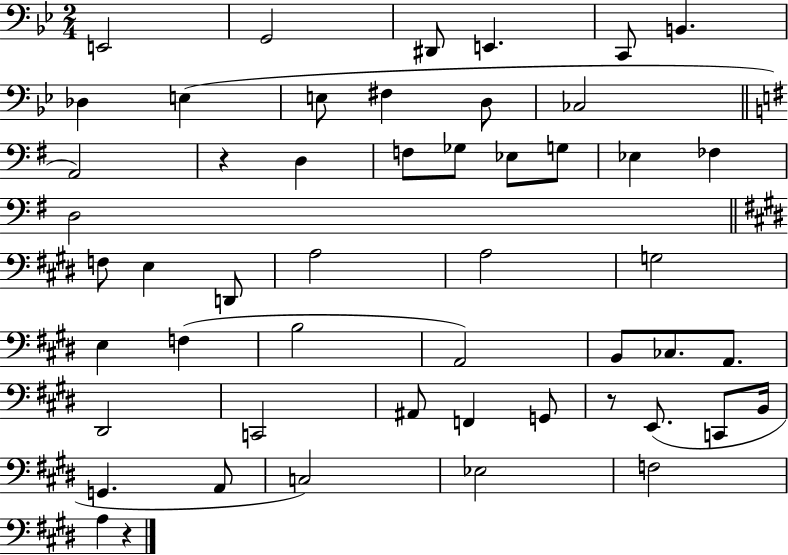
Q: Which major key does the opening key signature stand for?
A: Bb major